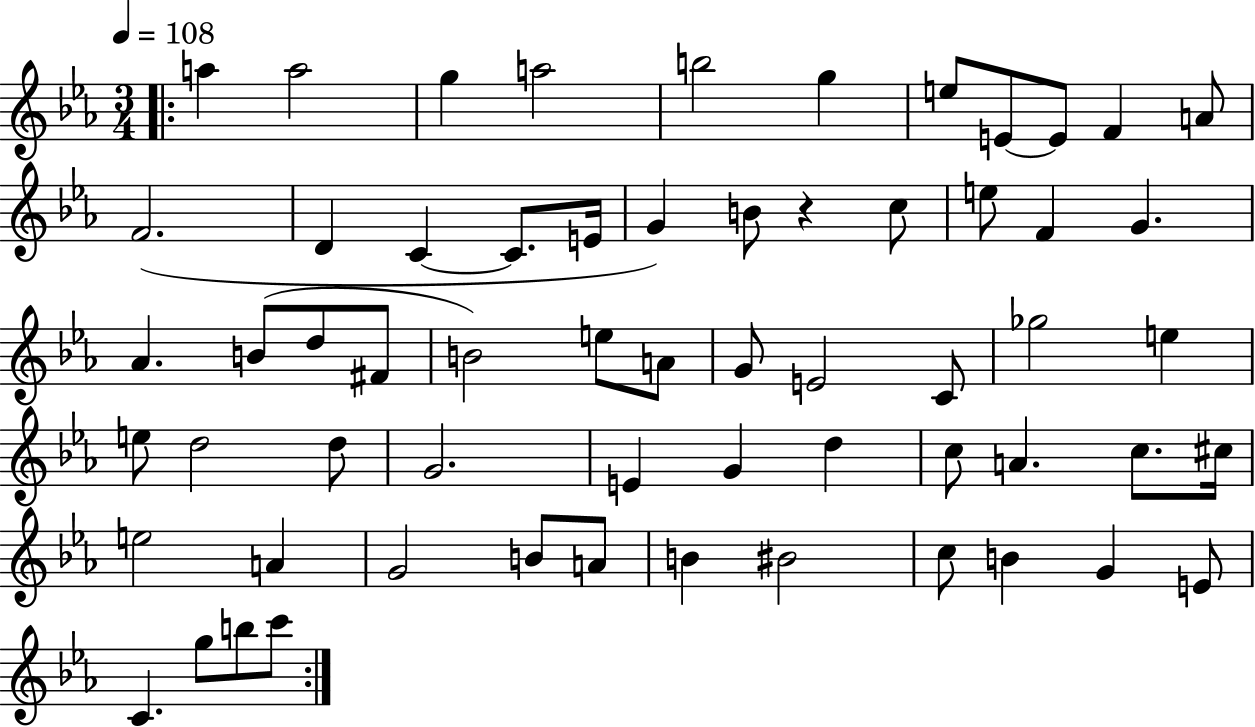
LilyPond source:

{
  \clef treble
  \numericTimeSignature
  \time 3/4
  \key ees \major
  \tempo 4 = 108
  \repeat volta 2 { \bar ".|:" a''4 a''2 | g''4 a''2 | b''2 g''4 | e''8 e'8~ e'8 f'4 a'8 | \break f'2.( | d'4 c'4~ c'8. e'16 | g'4) b'8 r4 c''8 | e''8 f'4 g'4. | \break aes'4. b'8( d''8 fis'8 | b'2) e''8 a'8 | g'8 e'2 c'8 | ges''2 e''4 | \break e''8 d''2 d''8 | g'2. | e'4 g'4 d''4 | c''8 a'4. c''8. cis''16 | \break e''2 a'4 | g'2 b'8 a'8 | b'4 bis'2 | c''8 b'4 g'4 e'8 | \break c'4. g''8 b''8 c'''8 | }
}